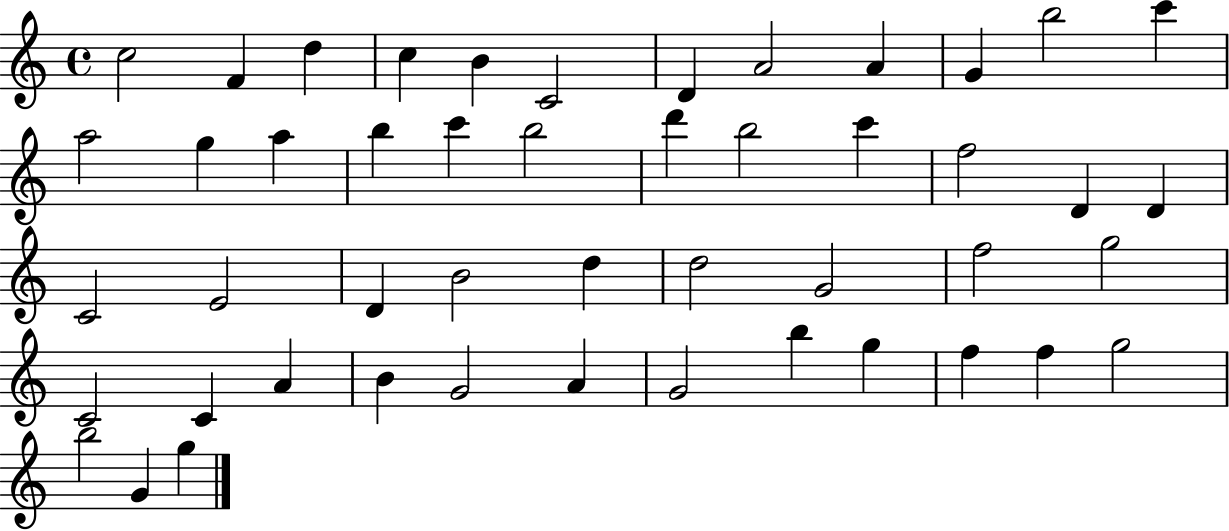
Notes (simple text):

C5/h F4/q D5/q C5/q B4/q C4/h D4/q A4/h A4/q G4/q B5/h C6/q A5/h G5/q A5/q B5/q C6/q B5/h D6/q B5/h C6/q F5/h D4/q D4/q C4/h E4/h D4/q B4/h D5/q D5/h G4/h F5/h G5/h C4/h C4/q A4/q B4/q G4/h A4/q G4/h B5/q G5/q F5/q F5/q G5/h B5/h G4/q G5/q